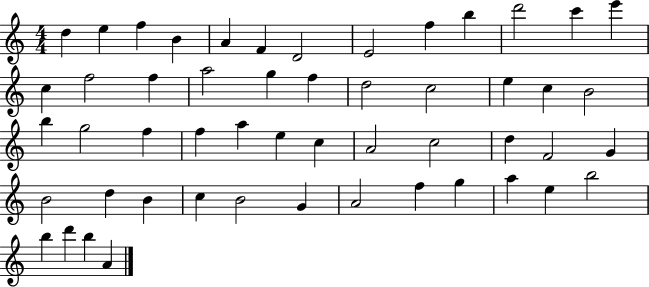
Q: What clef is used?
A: treble